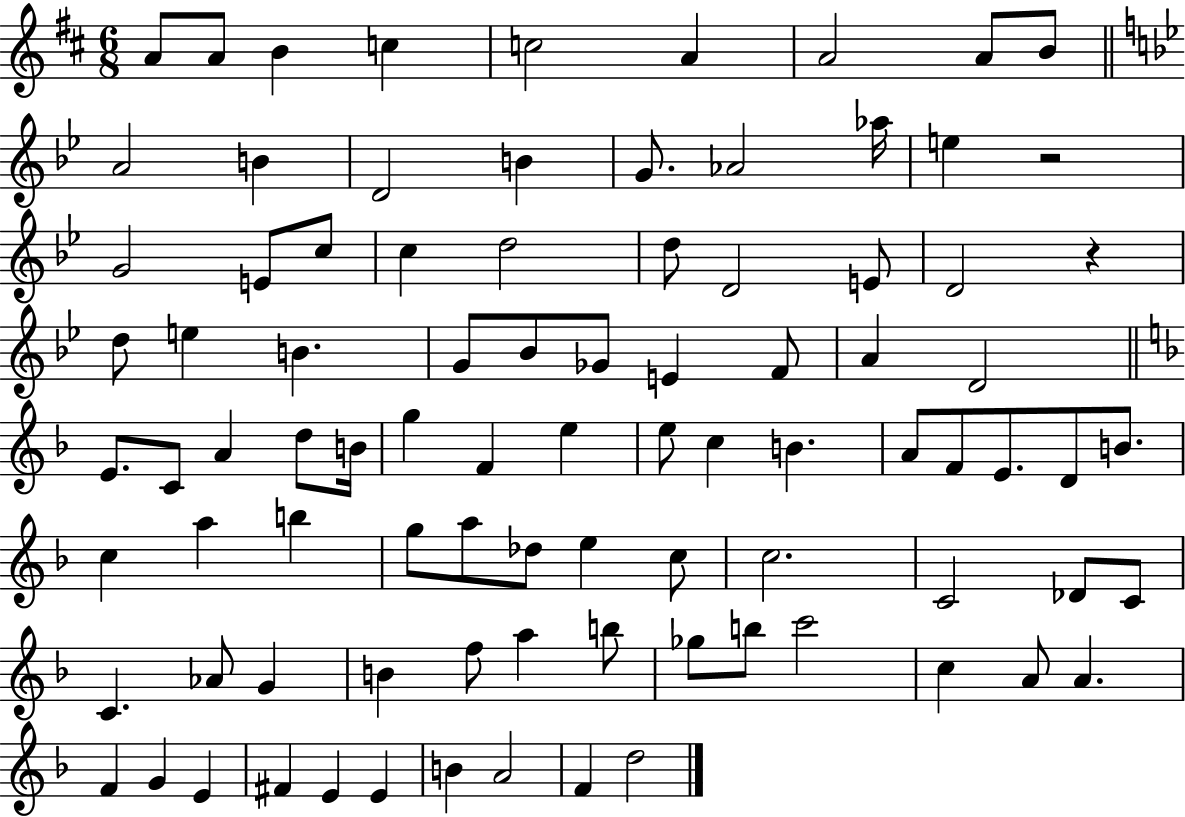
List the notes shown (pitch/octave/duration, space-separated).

A4/e A4/e B4/q C5/q C5/h A4/q A4/h A4/e B4/e A4/h B4/q D4/h B4/q G4/e. Ab4/h Ab5/s E5/q R/h G4/h E4/e C5/e C5/q D5/h D5/e D4/h E4/e D4/h R/q D5/e E5/q B4/q. G4/e Bb4/e Gb4/e E4/q F4/e A4/q D4/h E4/e. C4/e A4/q D5/e B4/s G5/q F4/q E5/q E5/e C5/q B4/q. A4/e F4/e E4/e. D4/e B4/e. C5/q A5/q B5/q G5/e A5/e Db5/e E5/q C5/e C5/h. C4/h Db4/e C4/e C4/q. Ab4/e G4/q B4/q F5/e A5/q B5/e Gb5/e B5/e C6/h C5/q A4/e A4/q. F4/q G4/q E4/q F#4/q E4/q E4/q B4/q A4/h F4/q D5/h